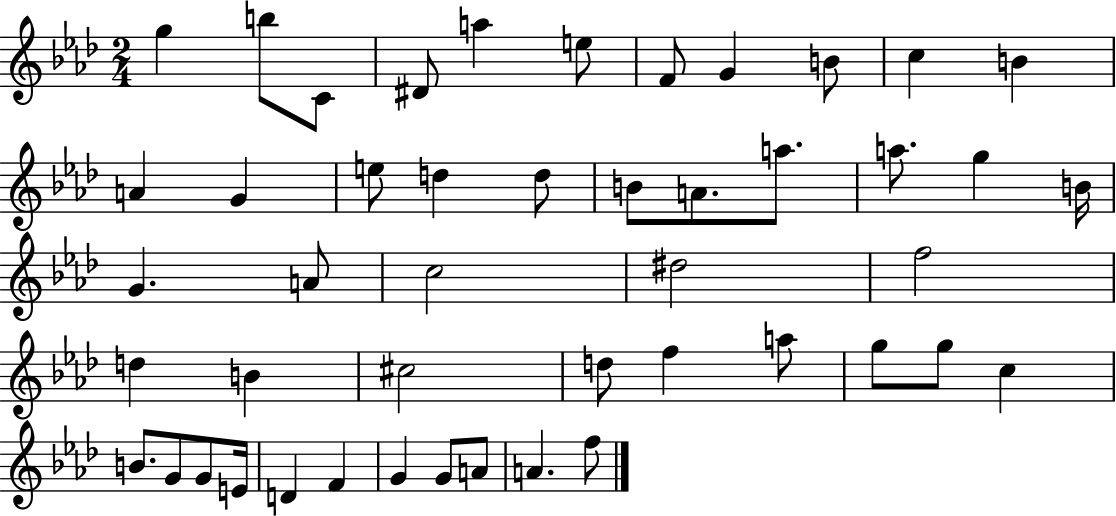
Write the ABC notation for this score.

X:1
T:
M:2/4
L:1/8
K:Ab
g2 =b C | ^D =a2 =e | F G2 =B | c2 =B2 |
=A2 G2 | =e =d2 =d | =B =A3/2 =a3/2 | =a3/2 g2 =B/2 |
G3 =A | c4 | ^d4 | f4 |
=d2 =B2 | ^c4 | =d f2 =a | g g c2 |
=B3/2 G G =E/2 | =D2 F2 | G2 G =A | =A3 f |]